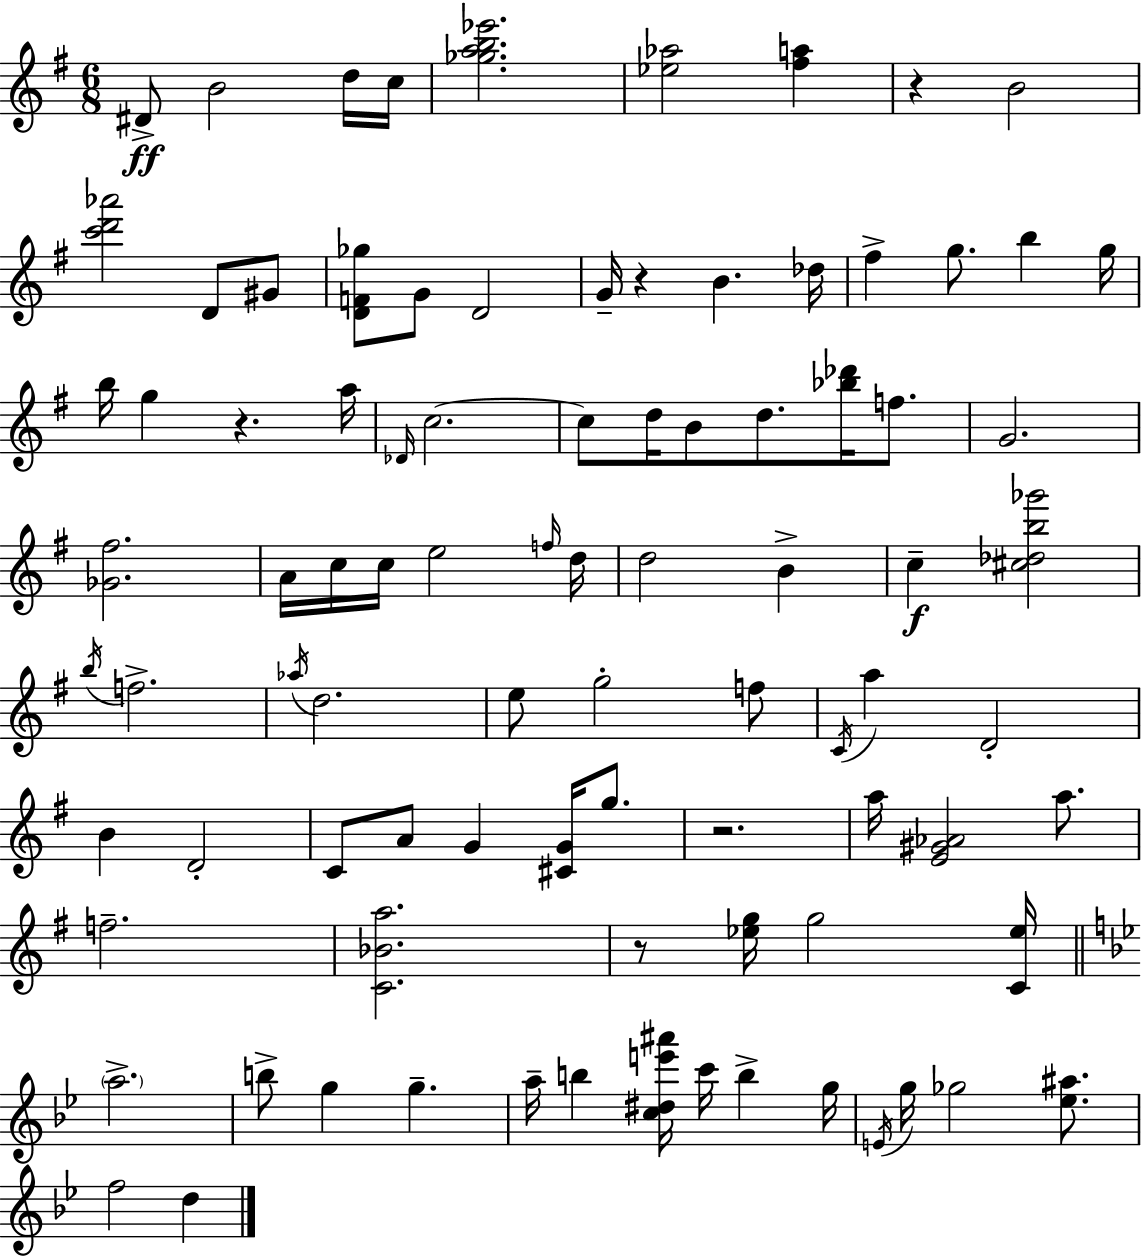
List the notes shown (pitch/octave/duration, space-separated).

D#4/e B4/h D5/s C5/s [Gb5,A5,B5,Eb6]/h. [Eb5,Ab5]/h [F#5,A5]/q R/q B4/h [C6,D6,Ab6]/h D4/e G#4/e [D4,F4,Gb5]/e G4/e D4/h G4/s R/q B4/q. Db5/s F#5/q G5/e. B5/q G5/s B5/s G5/q R/q. A5/s {Db4/s} C5/h. C5/e D5/s B4/e D5/e. [Bb5,Db6]/s F5/e. G4/h. [Gb4,F#5]/h. A4/s C5/s C5/s E5/h {F5/s} D5/s D5/h B4/q C5/q [C#5,Db5,B5,Gb6]/h {B5/s} F5/h. {Ab5/s} D5/h. E5/e G5/h F5/e {C4/s} A5/q D4/h B4/q D4/h C4/e A4/e G4/q [C#4,G4]/s G5/e. R/h. A5/s [E4,G#4,Ab4]/h A5/e. F5/h. [C4,Bb4,A5]/h. R/e [Eb5,G5]/s G5/h [C4,Eb5]/s A5/h. B5/e G5/q G5/q. A5/s B5/q [C5,D#5,E6,A#6]/s C6/s B5/q G5/s {E4/s} G5/s Gb5/h [Eb5,A#5]/e. F5/h D5/q